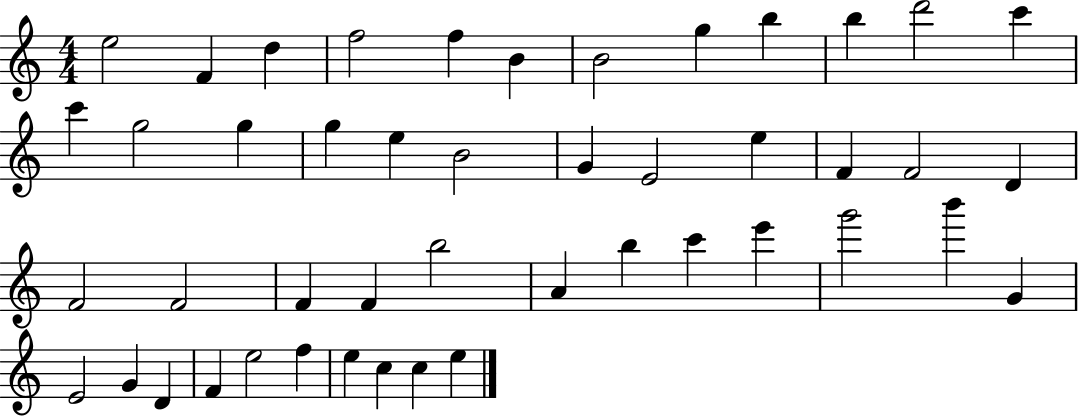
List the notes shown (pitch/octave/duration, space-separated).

E5/h F4/q D5/q F5/h F5/q B4/q B4/h G5/q B5/q B5/q D6/h C6/q C6/q G5/h G5/q G5/q E5/q B4/h G4/q E4/h E5/q F4/q F4/h D4/q F4/h F4/h F4/q F4/q B5/h A4/q B5/q C6/q E6/q G6/h B6/q G4/q E4/h G4/q D4/q F4/q E5/h F5/q E5/q C5/q C5/q E5/q